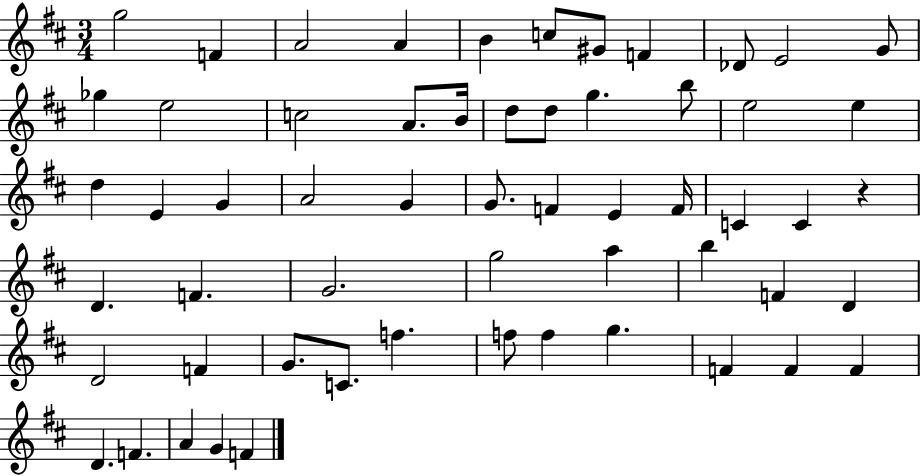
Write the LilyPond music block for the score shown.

{
  \clef treble
  \numericTimeSignature
  \time 3/4
  \key d \major
  g''2 f'4 | a'2 a'4 | b'4 c''8 gis'8 f'4 | des'8 e'2 g'8 | \break ges''4 e''2 | c''2 a'8. b'16 | d''8 d''8 g''4. b''8 | e''2 e''4 | \break d''4 e'4 g'4 | a'2 g'4 | g'8. f'4 e'4 f'16 | c'4 c'4 r4 | \break d'4. f'4. | g'2. | g''2 a''4 | b''4 f'4 d'4 | \break d'2 f'4 | g'8. c'8. f''4. | f''8 f''4 g''4. | f'4 f'4 f'4 | \break d'4. f'4. | a'4 g'4 f'4 | \bar "|."
}